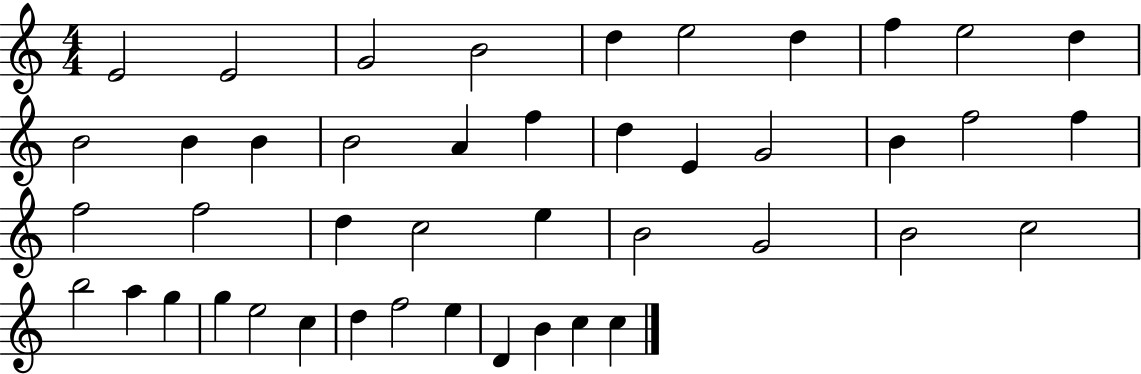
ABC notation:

X:1
T:
M:4/4
L:1/8
K:C
E4 E4 | G4 B4 | d2 e4 d2 | f2 e4 d2 |
B4 B2 B2 | B4 A2 f2 | d2 E2 G4 | B2 f4 f2 |
f4 f4 | d2 c4 e2 | B4 G4 | B4 c4 |
b4 a2 g2 | g2 e4 c2 | d2 f4 e2 | D2 B2 c2 c2 |]